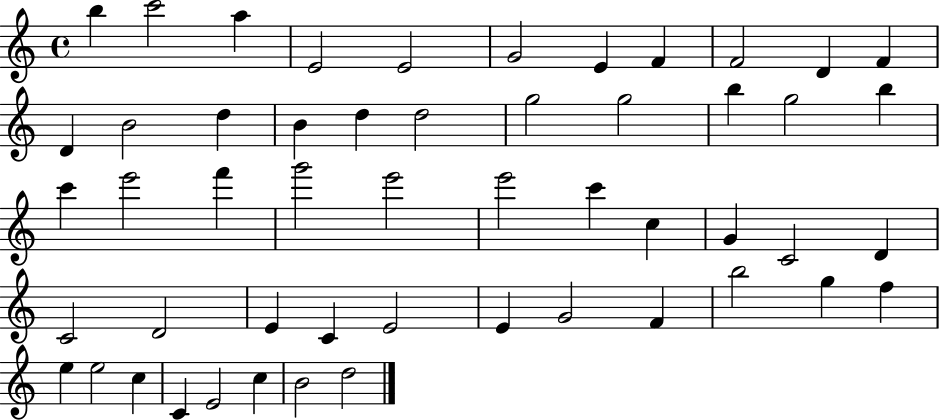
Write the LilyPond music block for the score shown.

{
  \clef treble
  \time 4/4
  \defaultTimeSignature
  \key c \major
  b''4 c'''2 a''4 | e'2 e'2 | g'2 e'4 f'4 | f'2 d'4 f'4 | \break d'4 b'2 d''4 | b'4 d''4 d''2 | g''2 g''2 | b''4 g''2 b''4 | \break c'''4 e'''2 f'''4 | g'''2 e'''2 | e'''2 c'''4 c''4 | g'4 c'2 d'4 | \break c'2 d'2 | e'4 c'4 e'2 | e'4 g'2 f'4 | b''2 g''4 f''4 | \break e''4 e''2 c''4 | c'4 e'2 c''4 | b'2 d''2 | \bar "|."
}